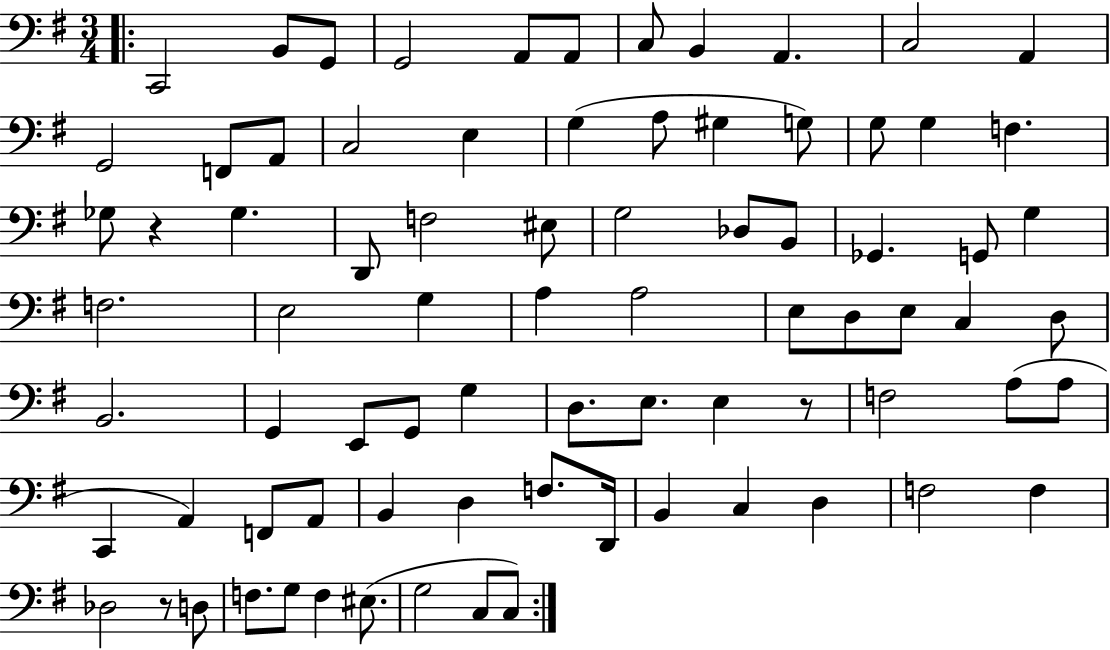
C2/h B2/e G2/e G2/h A2/e A2/e C3/e B2/q A2/q. C3/h A2/q G2/h F2/e A2/e C3/h E3/q G3/q A3/e G#3/q G3/e G3/e G3/q F3/q. Gb3/e R/q Gb3/q. D2/e F3/h E#3/e G3/h Db3/e B2/e Gb2/q. G2/e G3/q F3/h. E3/h G3/q A3/q A3/h E3/e D3/e E3/e C3/q D3/e B2/h. G2/q E2/e G2/e G3/q D3/e. E3/e. E3/q R/e F3/h A3/e A3/e C2/q A2/q F2/e A2/e B2/q D3/q F3/e. D2/s B2/q C3/q D3/q F3/h F3/q Db3/h R/e D3/e F3/e. G3/e F3/q E#3/e. G3/h C3/e C3/e